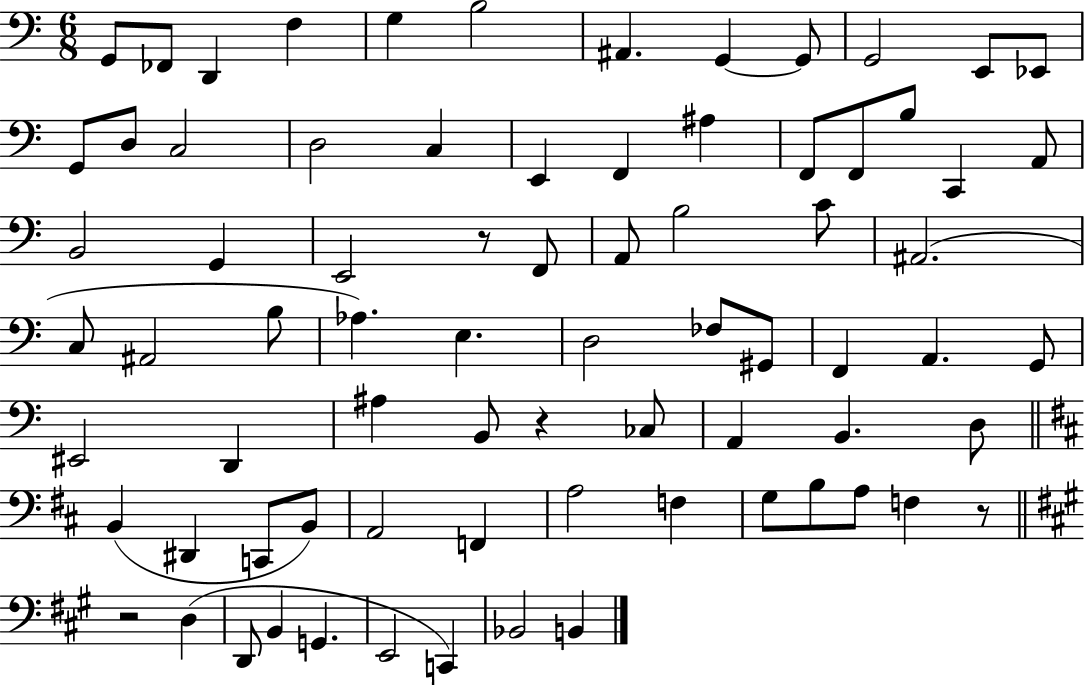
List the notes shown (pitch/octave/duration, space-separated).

G2/e Fb2/e D2/q F3/q G3/q B3/h A#2/q. G2/q G2/e G2/h E2/e Eb2/e G2/e D3/e C3/h D3/h C3/q E2/q F2/q A#3/q F2/e F2/e B3/e C2/q A2/e B2/h G2/q E2/h R/e F2/e A2/e B3/h C4/e A#2/h. C3/e A#2/h B3/e Ab3/q. E3/q. D3/h Fb3/e G#2/e F2/q A2/q. G2/e E#2/h D2/q A#3/q B2/e R/q Cb3/e A2/q B2/q. D3/e B2/q D#2/q C2/e B2/e A2/h F2/q A3/h F3/q G3/e B3/e A3/e F3/q R/e R/h D3/q D2/e B2/q G2/q. E2/h C2/q Bb2/h B2/q